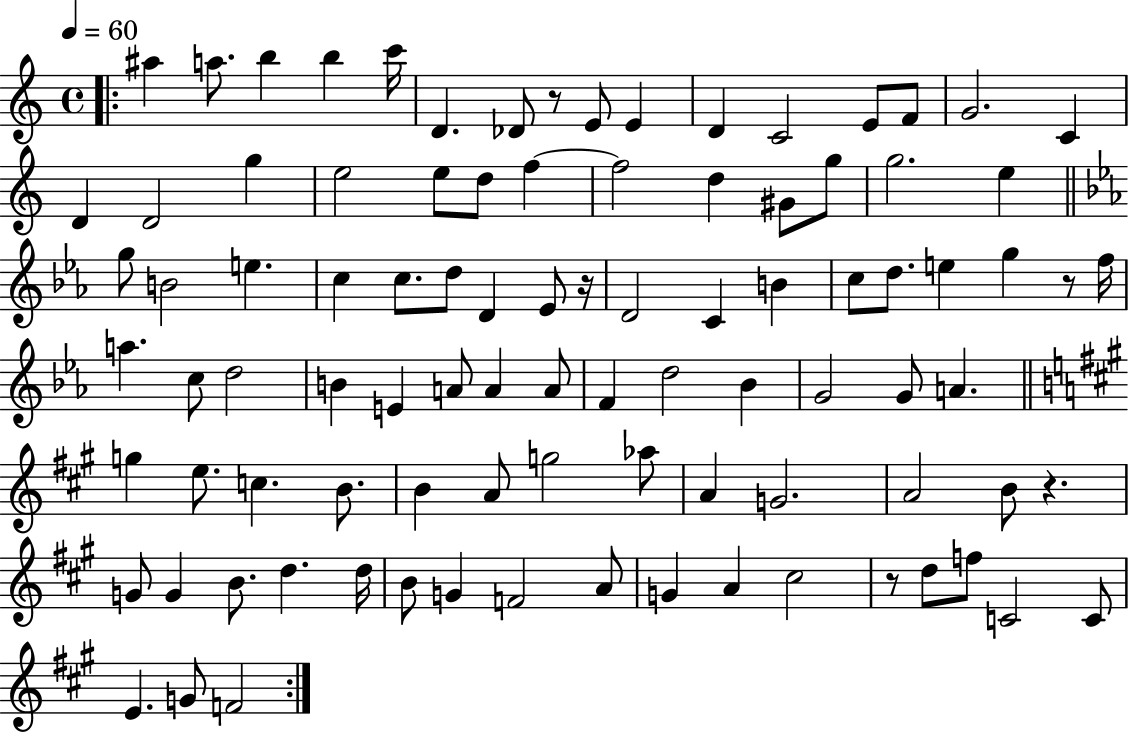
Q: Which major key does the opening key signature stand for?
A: C major